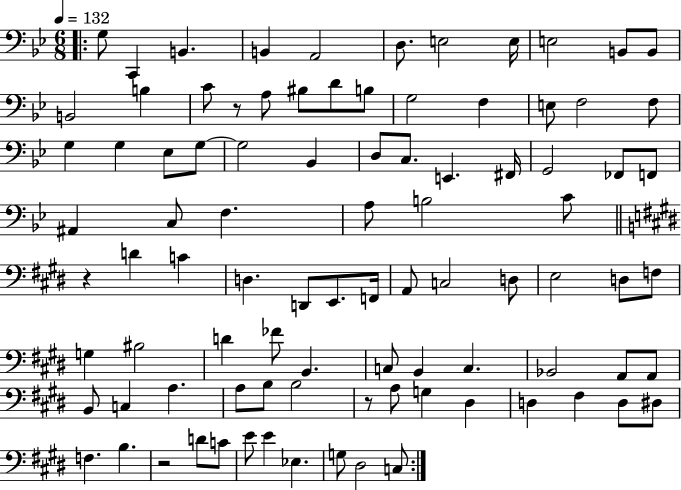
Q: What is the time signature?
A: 6/8